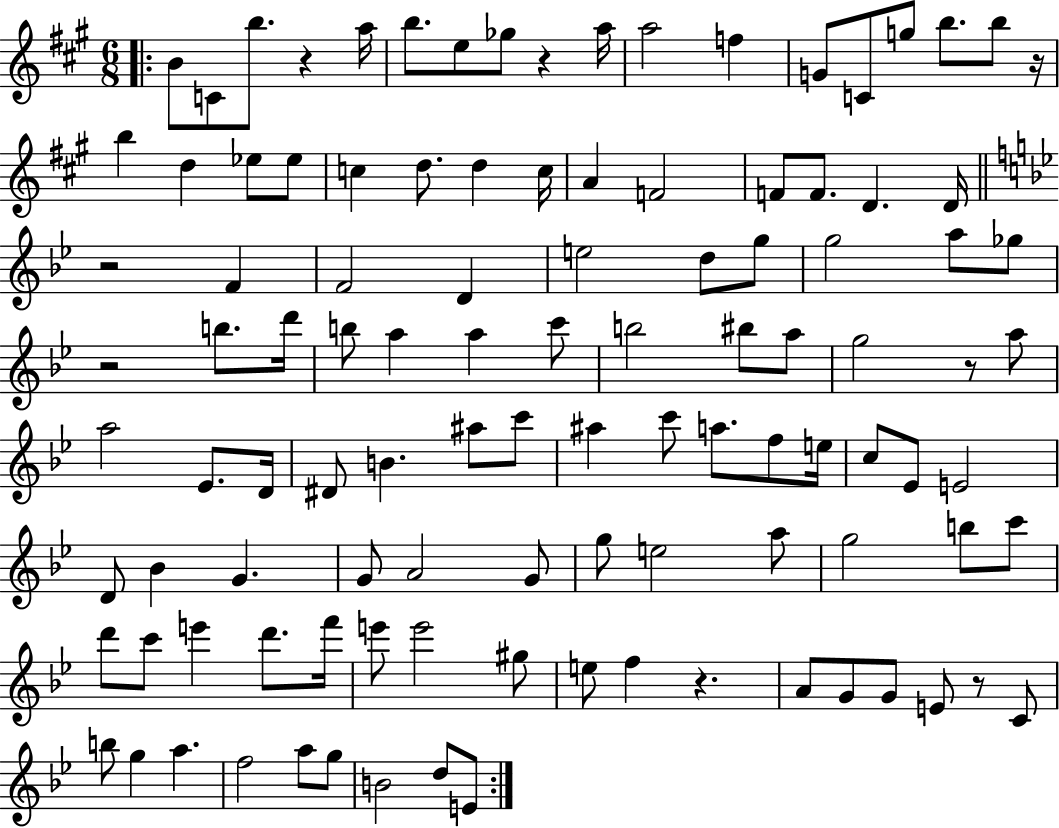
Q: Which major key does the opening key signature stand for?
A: A major